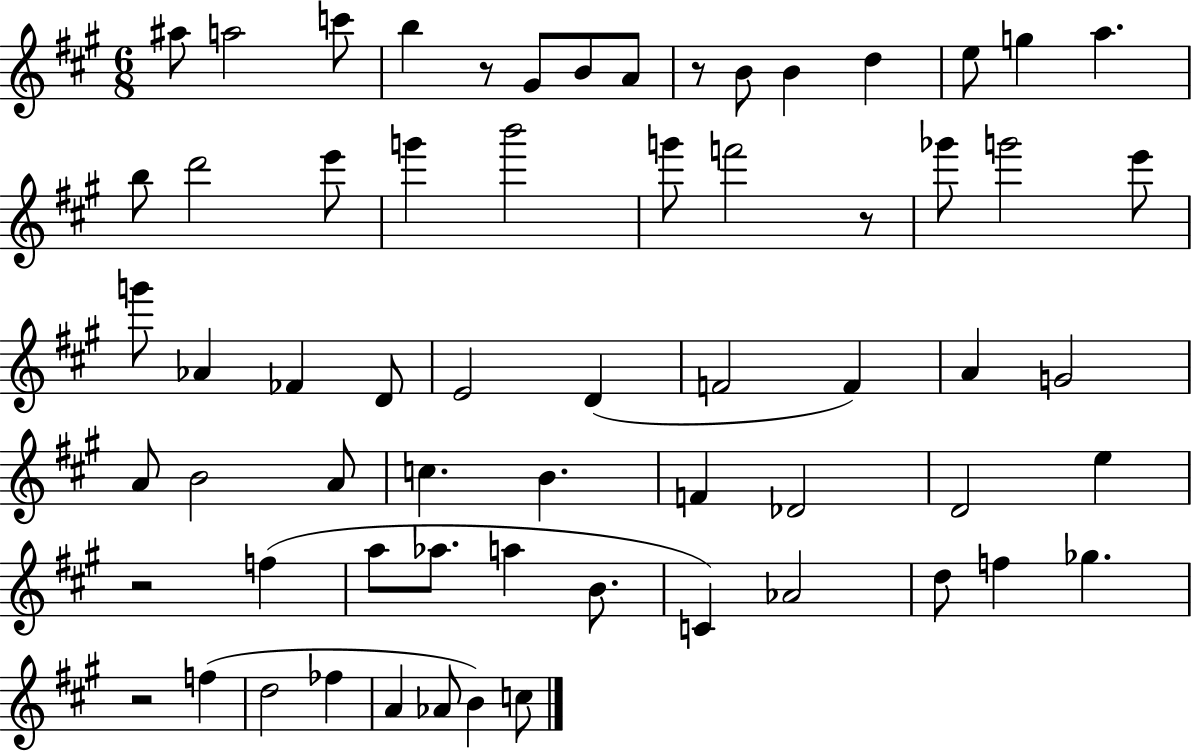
A#5/e A5/h C6/e B5/q R/e G#4/e B4/e A4/e R/e B4/e B4/q D5/q E5/e G5/q A5/q. B5/e D6/h E6/e G6/q B6/h G6/e F6/h R/e Gb6/e G6/h E6/e G6/e Ab4/q Fb4/q D4/e E4/h D4/q F4/h F4/q A4/q G4/h A4/e B4/h A4/e C5/q. B4/q. F4/q Db4/h D4/h E5/q R/h F5/q A5/e Ab5/e. A5/q B4/e. C4/q Ab4/h D5/e F5/q Gb5/q. R/h F5/q D5/h Fb5/q A4/q Ab4/e B4/q C5/e